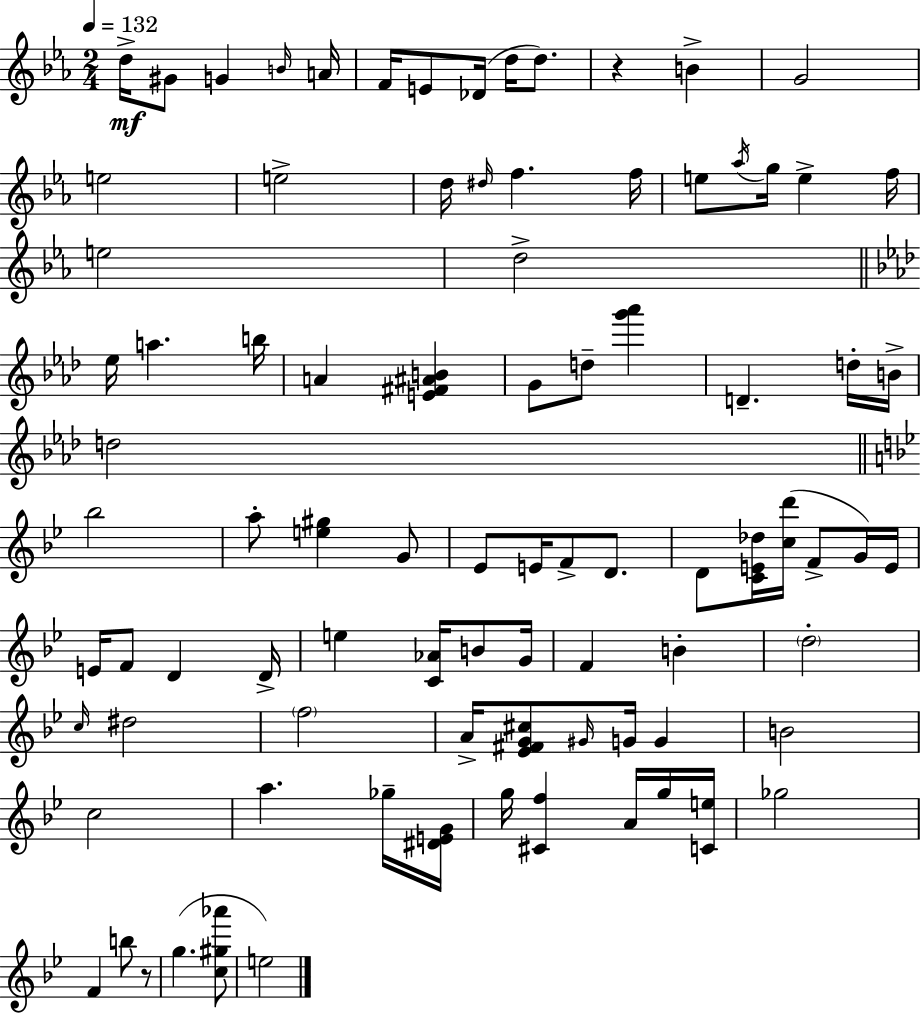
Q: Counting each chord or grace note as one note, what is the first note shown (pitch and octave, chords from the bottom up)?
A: D5